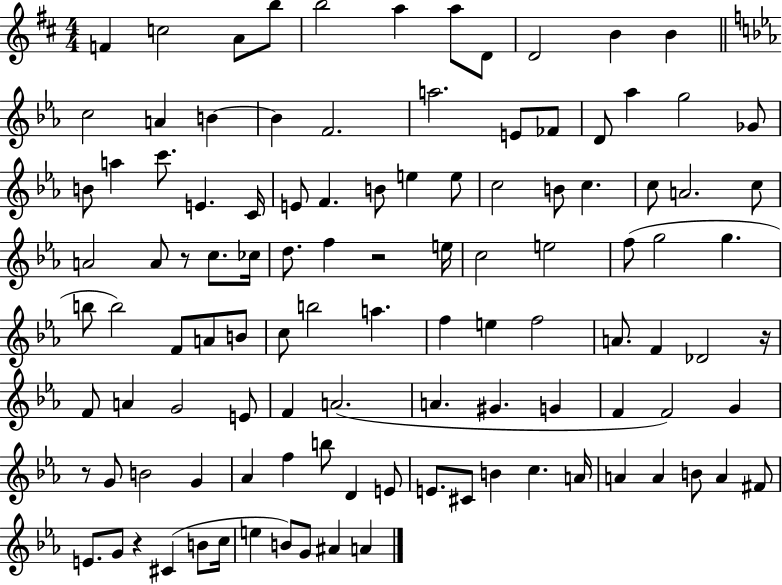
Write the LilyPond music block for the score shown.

{
  \clef treble
  \numericTimeSignature
  \time 4/4
  \key d \major
  f'4 c''2 a'8 b''8 | b''2 a''4 a''8 d'8 | d'2 b'4 b'4 | \bar "||" \break \key ees \major c''2 a'4 b'4~ | b'4 f'2. | a''2. e'8 fes'8 | d'8 aes''4 g''2 ges'8 | \break b'8 a''4 c'''8. e'4. c'16 | e'8 f'4. b'8 e''4 e''8 | c''2 b'8 c''4. | c''8 a'2. c''8 | \break a'2 a'8 r8 c''8. ces''16 | d''8. f''4 r2 e''16 | c''2 e''2 | f''8( g''2 g''4. | \break b''8 b''2) f'8 a'8 b'8 | c''8 b''2 a''4. | f''4 e''4 f''2 | a'8. f'4 des'2 r16 | \break f'8 a'4 g'2 e'8 | f'4 a'2.( | a'4. gis'4. g'4 | f'4 f'2) g'4 | \break r8 g'8 b'2 g'4 | aes'4 f''4 b''8 d'4 e'8 | e'8. cis'8 b'4 c''4. a'16 | a'4 a'4 b'8 a'4 fis'8 | \break e'8. g'8 r4 cis'4( b'8 c''16 | e''4 b'8) g'8 ais'4 a'4 | \bar "|."
}